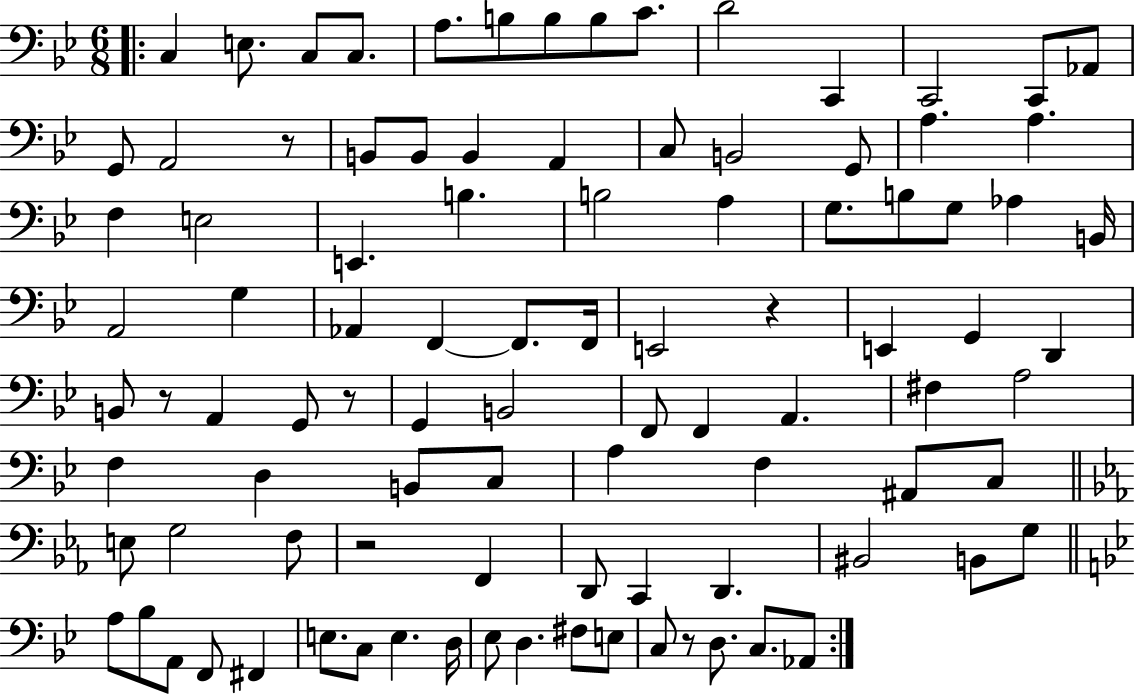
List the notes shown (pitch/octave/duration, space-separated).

C3/q E3/e. C3/e C3/e. A3/e. B3/e B3/e B3/e C4/e. D4/h C2/q C2/h C2/e Ab2/e G2/e A2/h R/e B2/e B2/e B2/q A2/q C3/e B2/h G2/e A3/q. A3/q. F3/q E3/h E2/q. B3/q. B3/h A3/q G3/e. B3/e G3/e Ab3/q B2/s A2/h G3/q Ab2/q F2/q F2/e. F2/s E2/h R/q E2/q G2/q D2/q B2/e R/e A2/q G2/e R/e G2/q B2/h F2/e F2/q A2/q. F#3/q A3/h F3/q D3/q B2/e C3/e A3/q F3/q A#2/e C3/e E3/e G3/h F3/e R/h F2/q D2/e C2/q D2/q. B#2/h B2/e G3/e A3/e Bb3/e A2/e F2/e F#2/q E3/e. C3/e E3/q. D3/s Eb3/e D3/q. F#3/e E3/e C3/e R/e D3/e. C3/e. Ab2/e